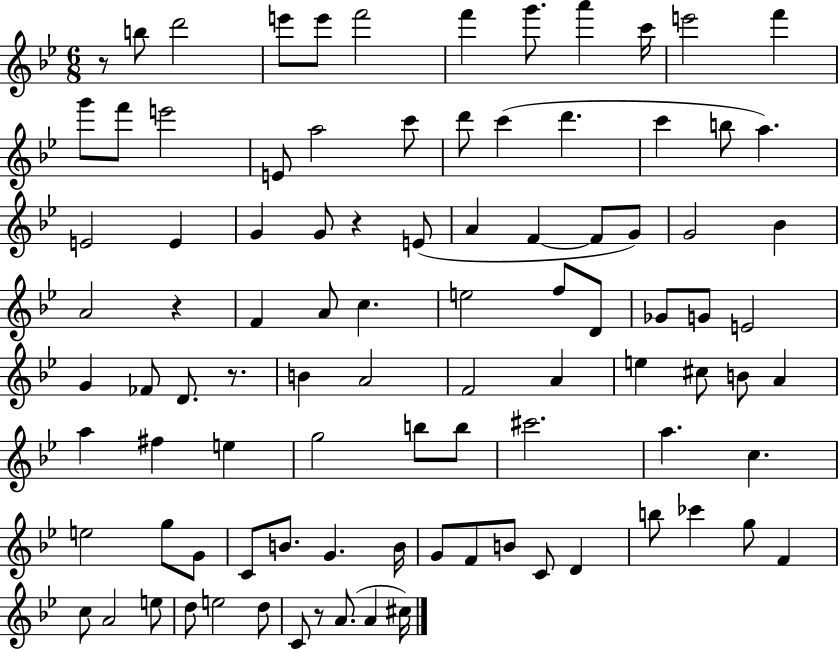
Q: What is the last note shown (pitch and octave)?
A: C#5